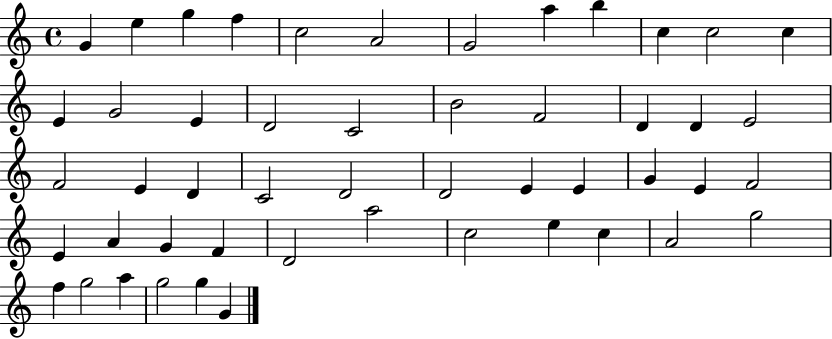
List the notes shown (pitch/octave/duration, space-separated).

G4/q E5/q G5/q F5/q C5/h A4/h G4/h A5/q B5/q C5/q C5/h C5/q E4/q G4/h E4/q D4/h C4/h B4/h F4/h D4/q D4/q E4/h F4/h E4/q D4/q C4/h D4/h D4/h E4/q E4/q G4/q E4/q F4/h E4/q A4/q G4/q F4/q D4/h A5/h C5/h E5/q C5/q A4/h G5/h F5/q G5/h A5/q G5/h G5/q G4/q